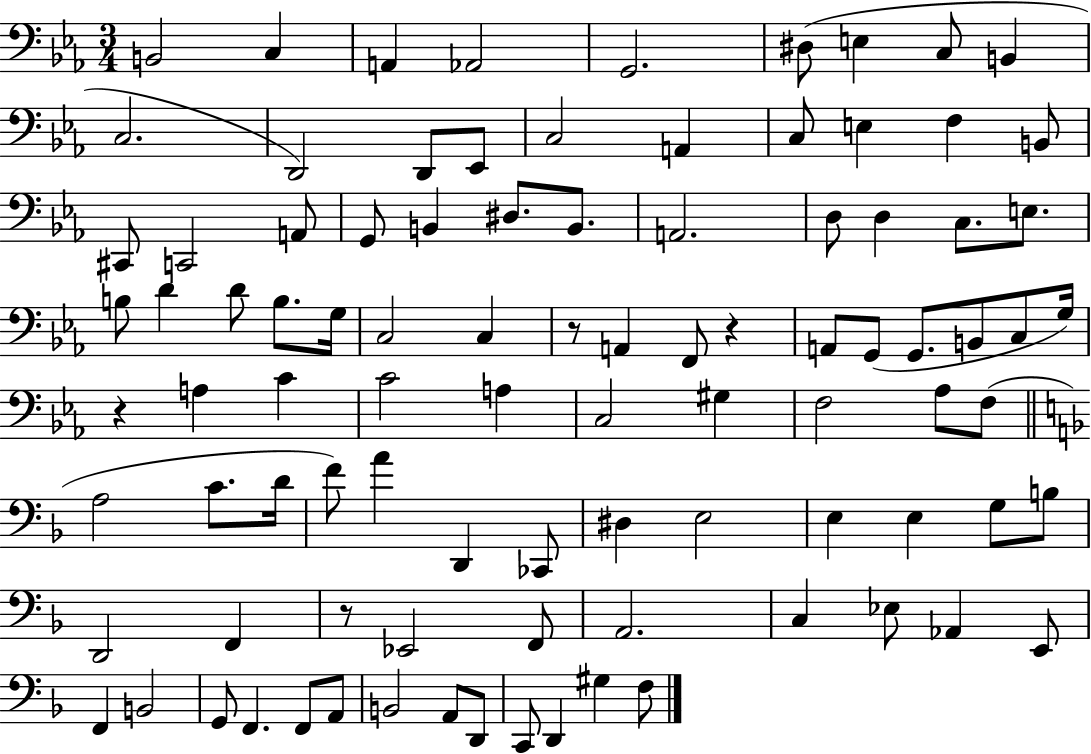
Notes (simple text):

B2/h C3/q A2/q Ab2/h G2/h. D#3/e E3/q C3/e B2/q C3/h. D2/h D2/e Eb2/e C3/h A2/q C3/e E3/q F3/q B2/e C#2/e C2/h A2/e G2/e B2/q D#3/e. B2/e. A2/h. D3/e D3/q C3/e. E3/e. B3/e D4/q D4/e B3/e. G3/s C3/h C3/q R/e A2/q F2/e R/q A2/e G2/e G2/e. B2/e C3/e G3/s R/q A3/q C4/q C4/h A3/q C3/h G#3/q F3/h Ab3/e F3/e A3/h C4/e. D4/s F4/e A4/q D2/q Cb2/e D#3/q E3/h E3/q E3/q G3/e B3/e D2/h F2/q R/e Eb2/h F2/e A2/h. C3/q Eb3/e Ab2/q E2/e F2/q B2/h G2/e F2/q. F2/e A2/e B2/h A2/e D2/e C2/e D2/q G#3/q F3/e